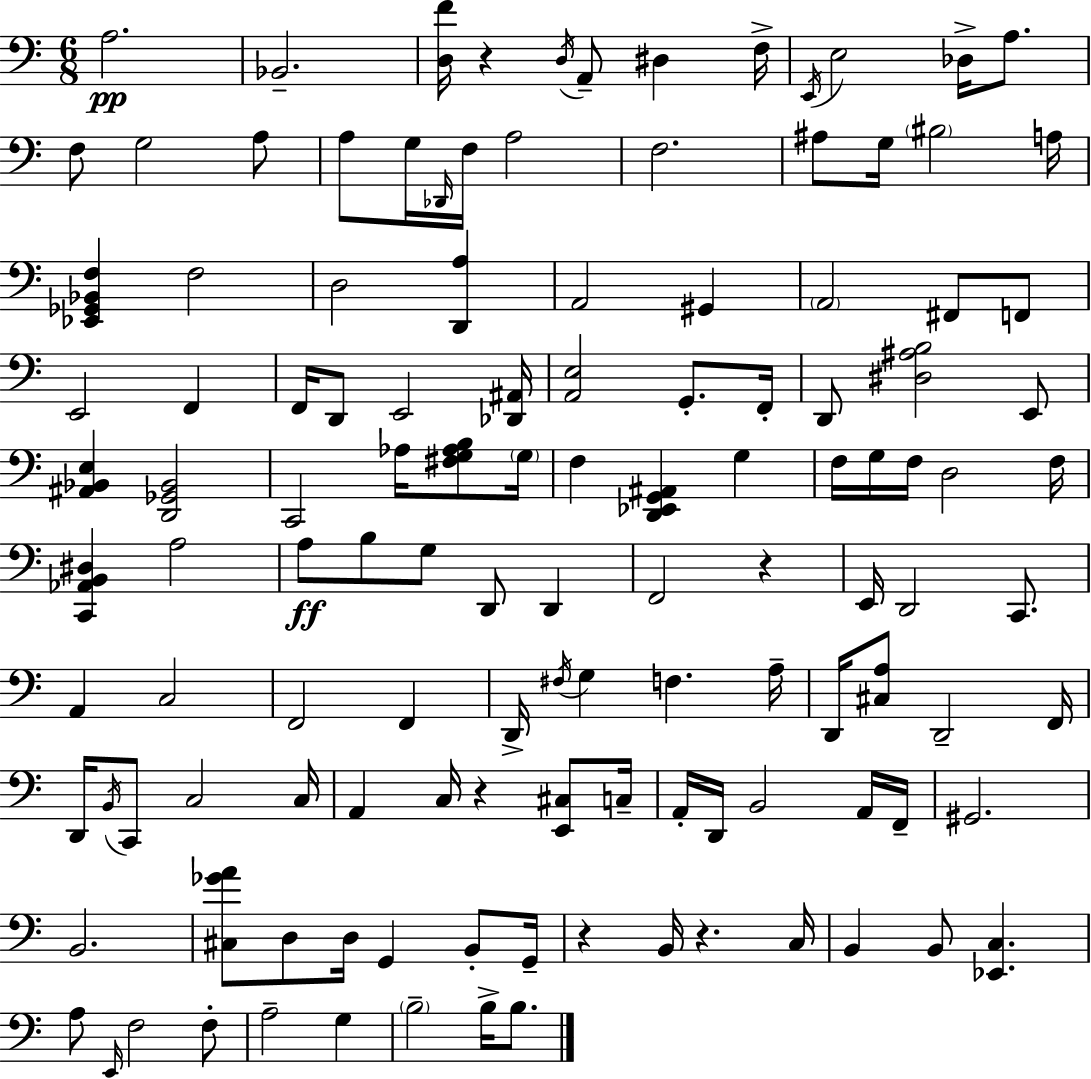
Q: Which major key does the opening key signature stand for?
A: C major